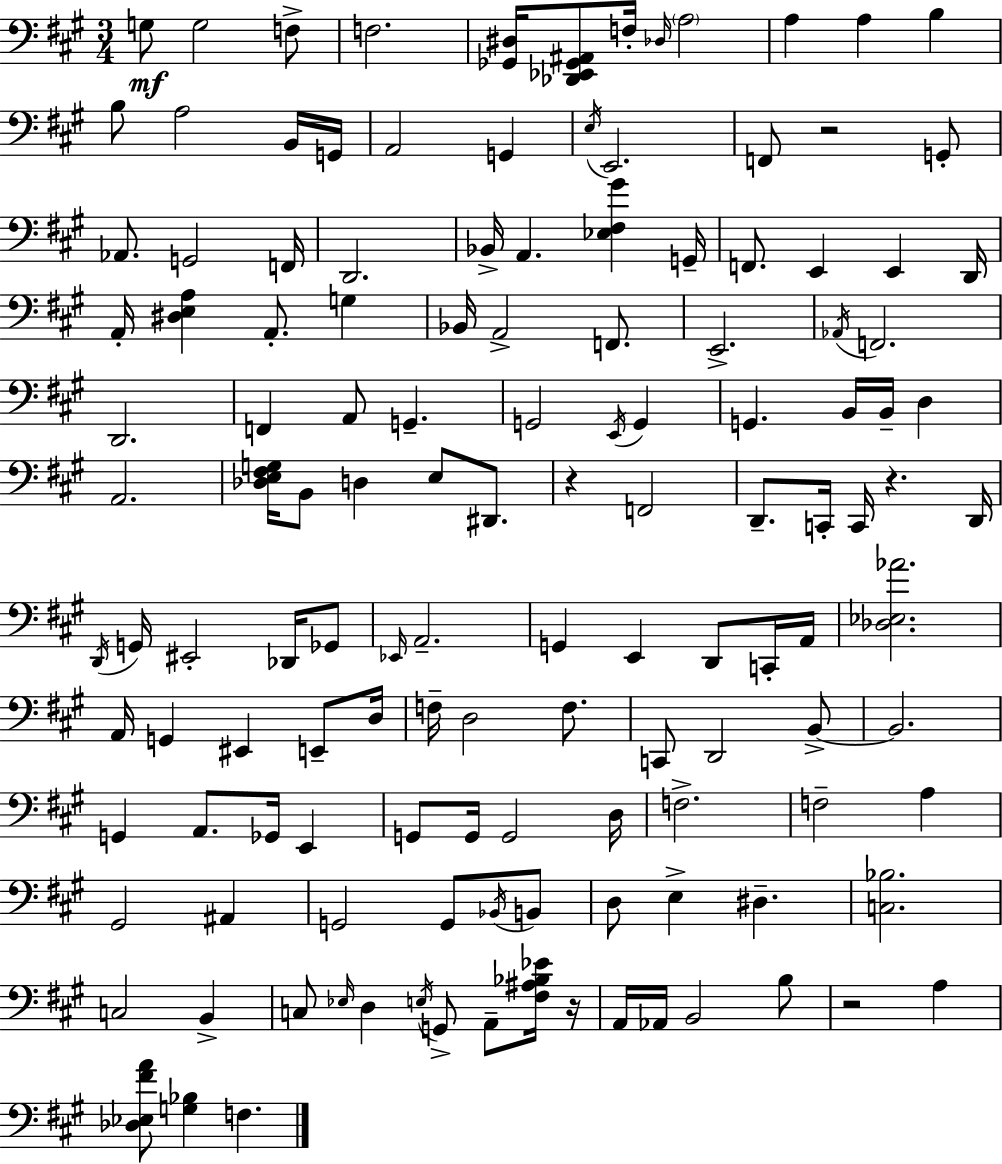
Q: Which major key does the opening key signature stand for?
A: A major